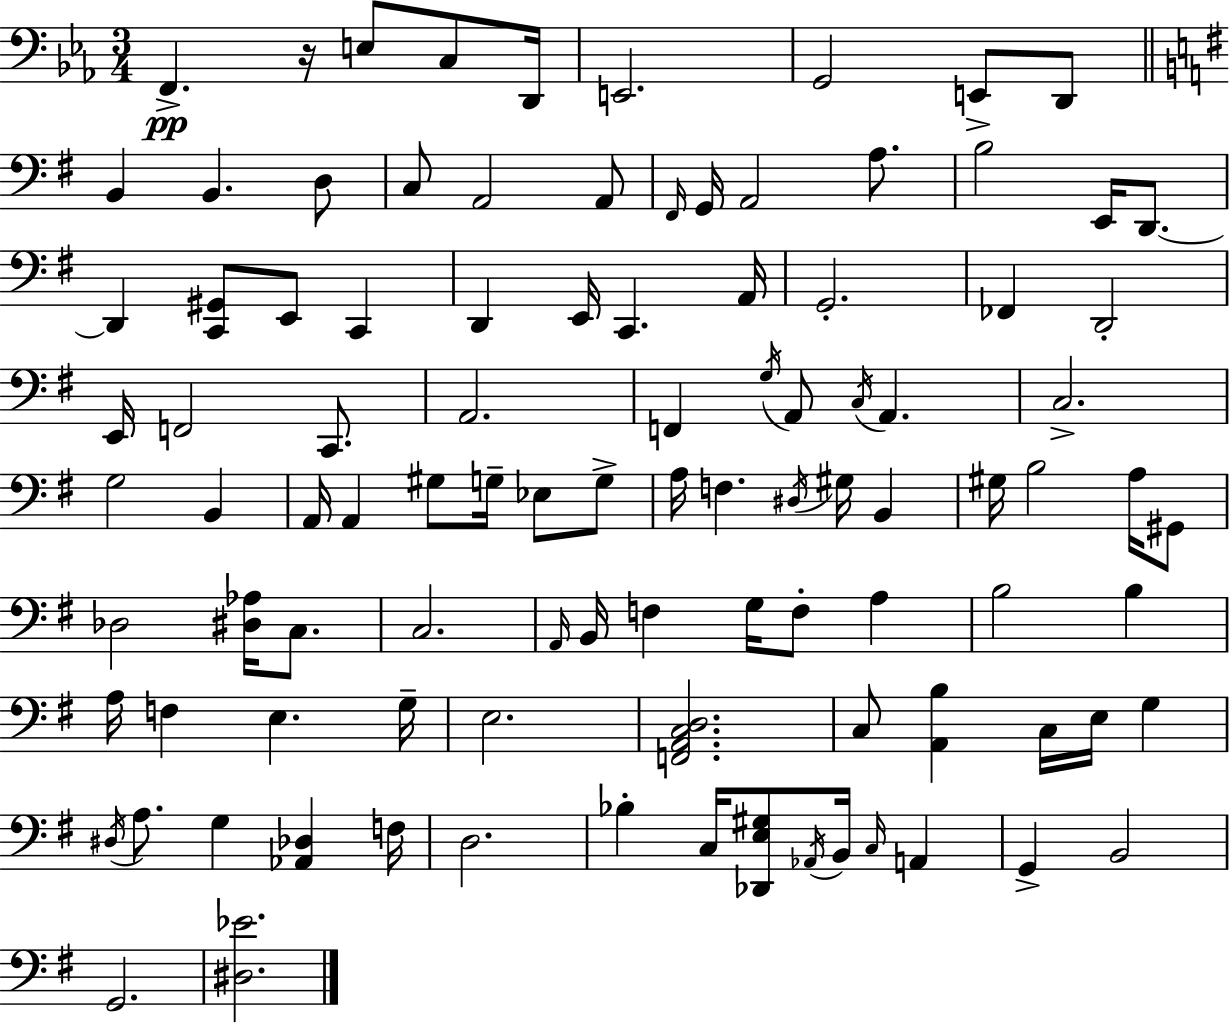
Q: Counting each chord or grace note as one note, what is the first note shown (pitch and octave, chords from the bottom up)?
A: F2